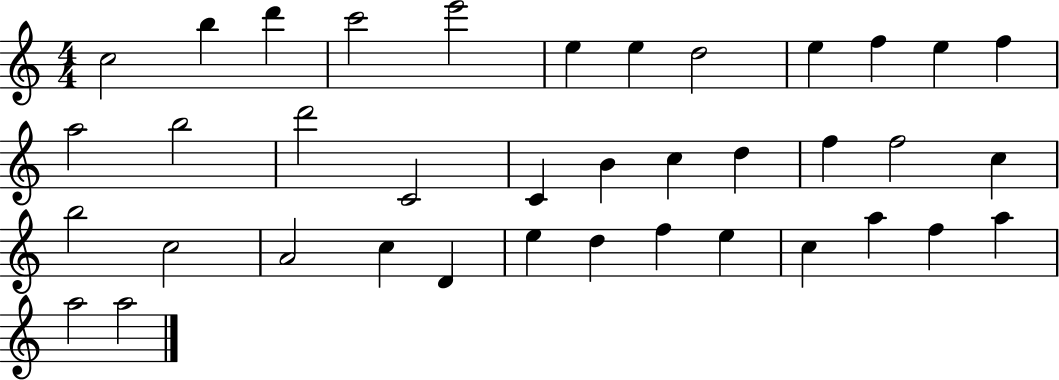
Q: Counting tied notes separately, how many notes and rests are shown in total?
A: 38